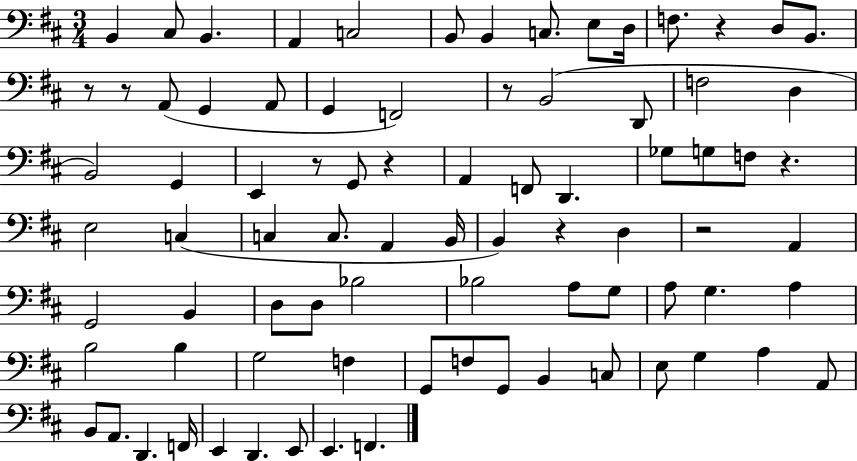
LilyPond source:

{
  \clef bass
  \numericTimeSignature
  \time 3/4
  \key d \major
  b,4 cis8 b,4. | a,4 c2 | b,8 b,4 c8. e8 d16 | f8. r4 d8 b,8. | \break r8 r8 a,8( g,4 a,8 | g,4 f,2) | r8 b,2( d,8 | f2 d4 | \break b,2) g,4 | e,4 r8 g,8 r4 | a,4 f,8 d,4. | ges8 g8 f8 r4. | \break e2 c4( | c4 c8. a,4 b,16 | b,4) r4 d4 | r2 a,4 | \break g,2 b,4 | d8 d8 bes2 | bes2 a8 g8 | a8 g4. a4 | \break b2 b4 | g2 f4 | g,8 f8 g,8 b,4 c8 | e8 g4 a4 a,8 | \break b,8 a,8. d,4. f,16 | e,4 d,4. e,8 | e,4. f,4. | \bar "|."
}